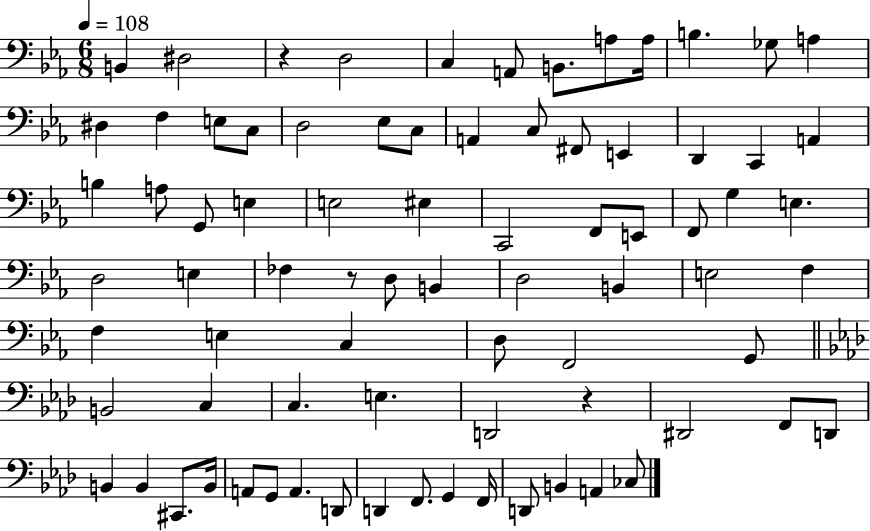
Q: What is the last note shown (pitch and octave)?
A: Cb3